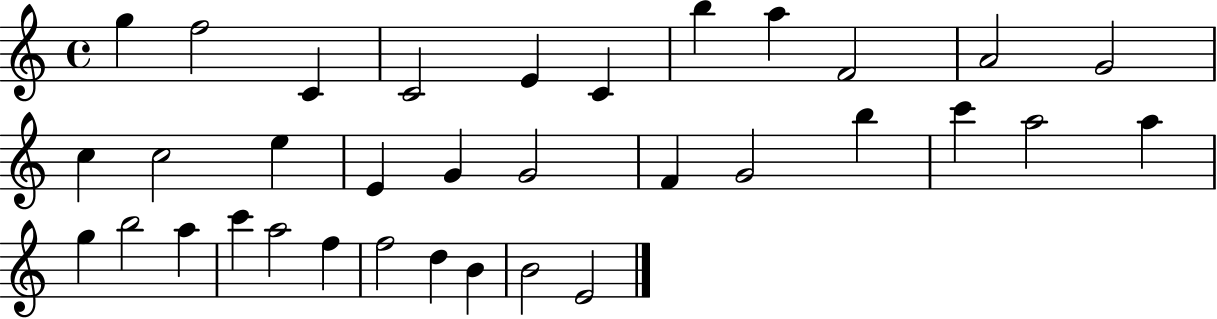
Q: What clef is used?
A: treble